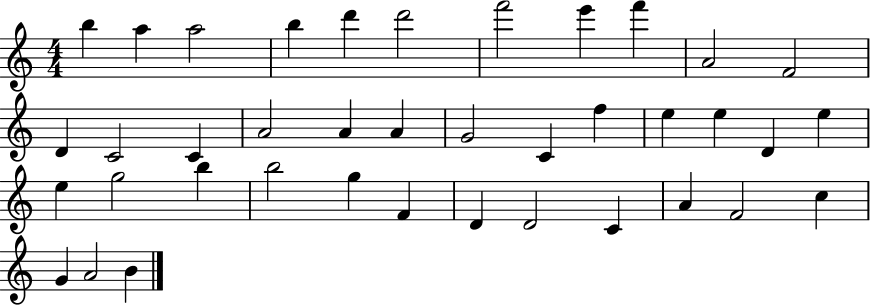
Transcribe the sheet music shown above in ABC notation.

X:1
T:
M:4/4
L:1/8
K:C
b2 a2 a4 | b2 d'2 d'4 | f'4 e'2 f'2 | A4 F4 |
D2 C4 C2 | A4 A2 A2 | G4 C2 f2 | e2 e2 D2 e2 |
e2 g4 b2 | b4 g2 F2 | D2 D4 C2 | A2 F4 c2 |
G2 A4 B2 |]